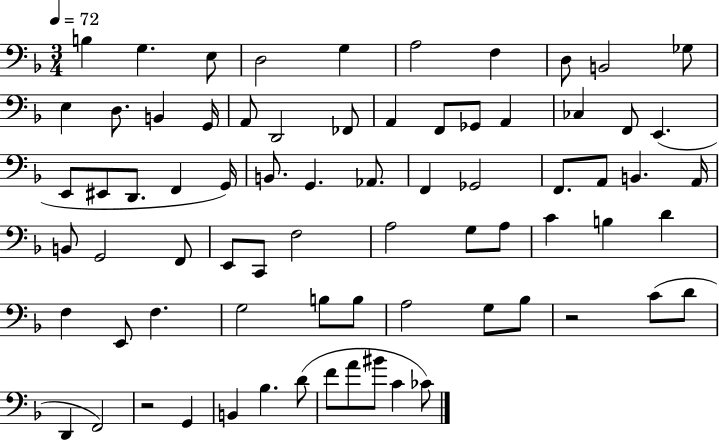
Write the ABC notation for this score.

X:1
T:
M:3/4
L:1/8
Q:1/4=72
K:F clef=bass
=B,2 G,3 E, | D,4 G,2 | A,4 F,2 | D, =B,,4 _G, |
E,2 D,3/2 =B,,2 G,,/2 | A,, D,,4 _F,, | A,,2 F,, _G,, A,,2 | _C,2 F,, (E,,3 |
E,, ^E,, D,,3/2 F,,2 G,,/2) | =B,,3/2 G,,3 _A,,3/2 | F,,2 _G,,4 | F,,3/2 A,, =B,,3 A,,/2 |
=B,, G,,4 F,, | E,, C,, F,4 | A,4 G, A, | C2 =B,2 D2 |
F,2 E,, F,3 | G,4 =B, =B, | A,4 G, B, | z4 (C D |
D,,2 F,,4) | z4 G,,2 | =B,,2 _B,3 (D | F A ^B C2 _C) |]